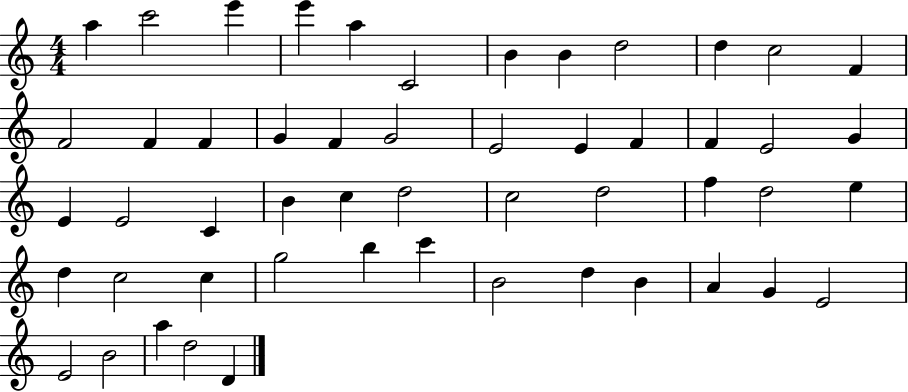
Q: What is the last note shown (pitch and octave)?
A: D4